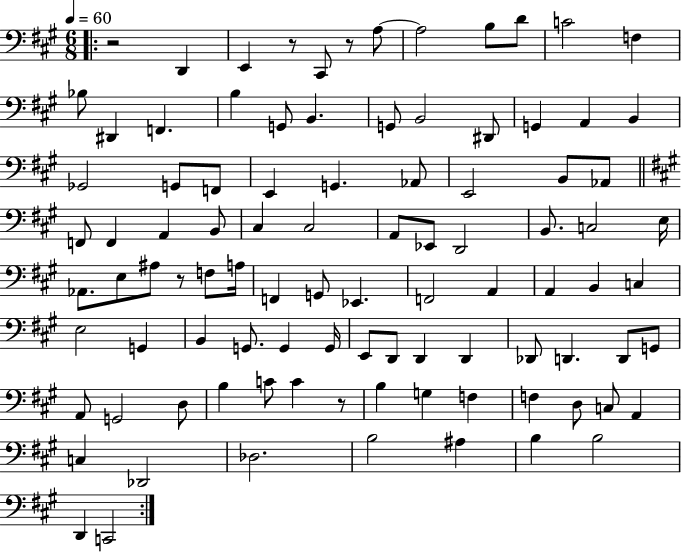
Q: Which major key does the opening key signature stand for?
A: A major